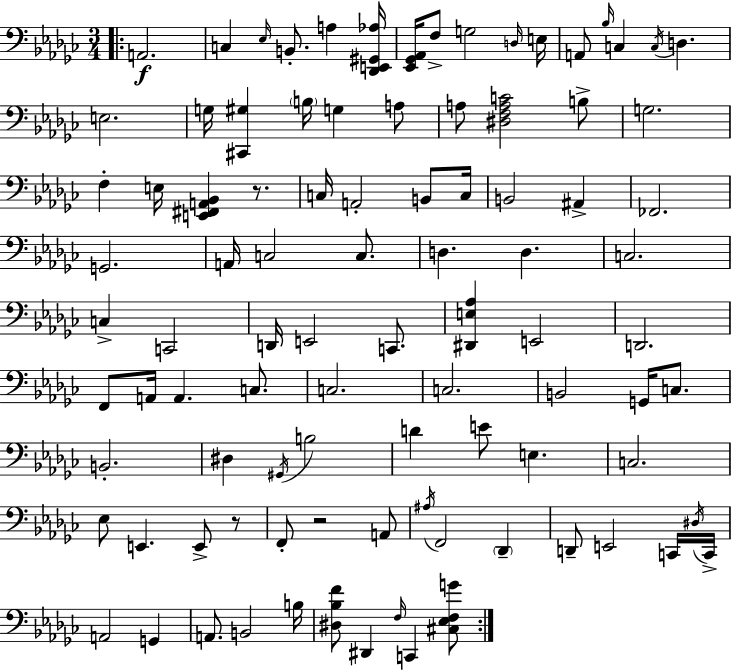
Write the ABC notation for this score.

X:1
T:
M:3/4
L:1/8
K:Ebm clef=bass
|: !f!=A,,6 | =C,2 {E,/2} .=B,,3/2 =A,2 [D,,=E,,^G,,_A,]/2 | [E,,G,,A,,]/2 !accent!F, =G,4 {=D,/2} =E,/2 | =A,, {B,/2} =C,2 {/=C,/2} =D,3 |
=E,6 | =G,/2 [^C,,^G,]2 =B,/2 =G,2 =A, | =A, [^D,F,=A,=C]4 !accent!=B, | =G,6 |
.F,2 =E,/2 [=E,,^F,,=A,,B,,]2 z3/2 | =C,/2 .=A,,4 =B,, =C,/2 | =B,,4 !accent!^A,,2 | _F,,6 |
=G,,6 | =A,,/2 =C,4 =C,3/2 | =D,3 =D,3 | =C,6 |
!accent!=C,2 =C,,4 | =D,,/2 =E,,4 =C,,3/2 | [^D,,=E,A,]2 =E,,4 | =D,,6 |
F,, =A,,/2 =A,,3 =C,3/2 | =C,6 | =C,6 | =B,,4 =G,,/2 =C,3/2 |
.=B,,6 | ^D,2 {/^G,,/2} =B,4 | =D2 =E =E,3 | =C,6 |
E, =E,,3 !accent!=E,, z | .F,, z4 =A,, | {/^A,/2} F,,4 !tenuto!D,,2 | !tenuto!=D,, =E,,4 =C,,/2 {/^D,/2} !accent!=C,,/2 |
=A,,4 =G,,2 | =A,,3/2 =B,,4 =B,/2 | [^D,B,F] ^D,,2 {F,/2} =C,,2 [^C,E,F,=G] :|